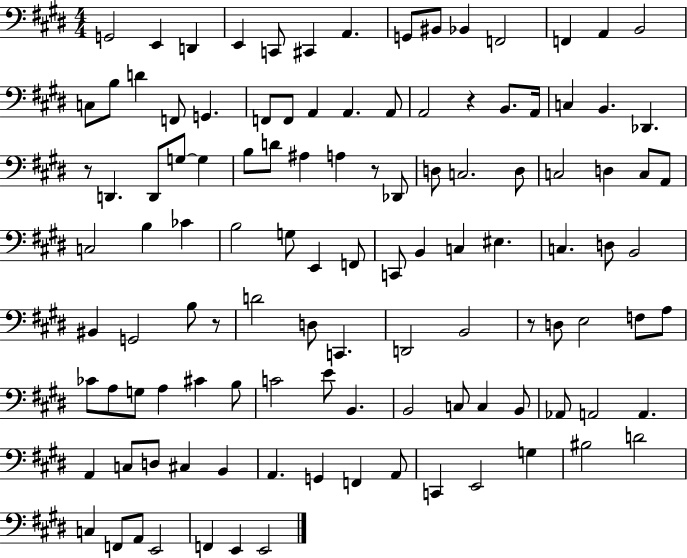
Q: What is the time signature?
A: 4/4